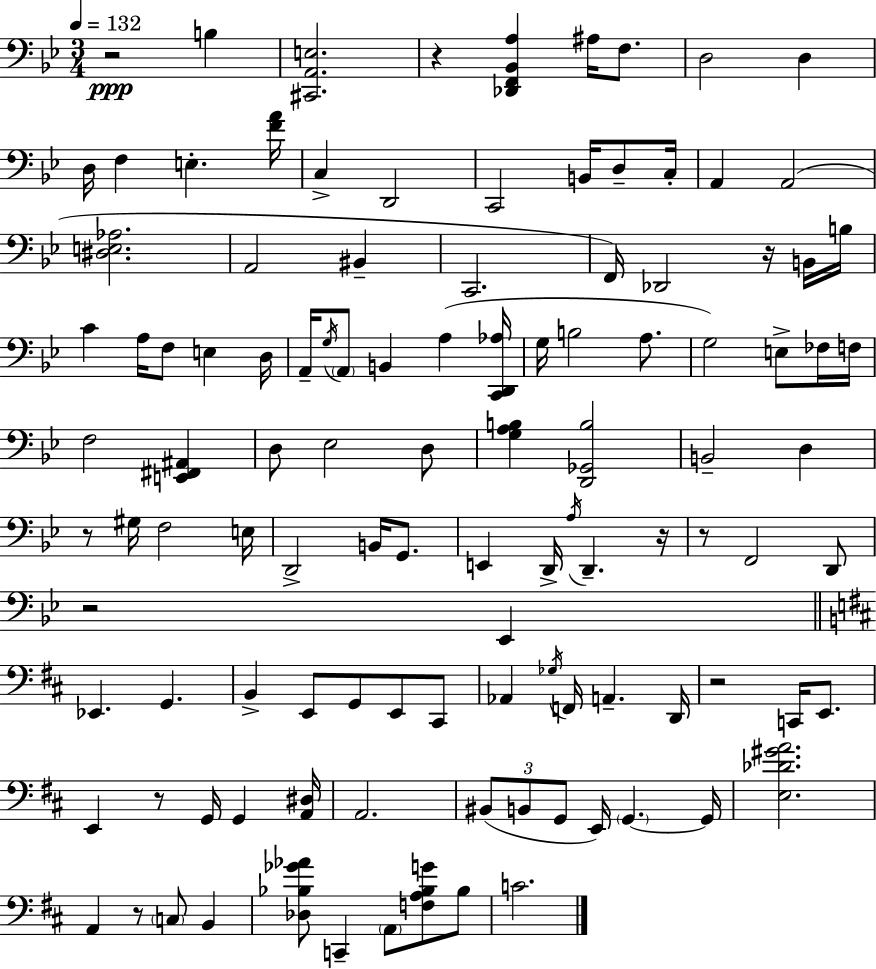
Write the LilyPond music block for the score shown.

{
  \clef bass
  \numericTimeSignature
  \time 3/4
  \key bes \major
  \tempo 4 = 132
  r2\ppp b4 | <cis, a, e>2. | r4 <des, f, bes, a>4 ais16 f8. | d2 d4 | \break d16 f4 e4.-. <f' a'>16 | c4-> d,2 | c,2 b,16 d8-- c16-. | a,4 a,2( | \break <dis e aes>2. | a,2 bis,4-- | c,2. | f,16) des,2 r16 b,16 b16 | \break c'4 a16 f8 e4 d16 | a,16-- \acciaccatura { g16 } \parenthesize a,8 b,4 a4( <c, d, aes>16 | g16 b2 a8. | g2) e8-> fes16 f16 | \break f2 <e, fis, ais,>4 | d8 ees2 d8 | <g a b>4 <d, ges, b>2 | b,2-- d4 | \break r8 gis16 f2 e16 | d,2-> b,16 g,8. | e,4 d,16-> \acciaccatura { a16 } d,4.-- r16 | r8 f,2 d,8 | \break r2 ees,4 | \bar "||" \break \key d \major ees,4. g,4. | b,4-> e,8 g,8 e,8 cis,8 | aes,4 \acciaccatura { ges16 } f,16 a,4.-- d,16 | r2 c,16 e,8. | \break e,4 r8 g,16 g,4 <a, dis>16 | a,2. | \tuplet 3/2 { bis,8( b,8 g,8 } e,16) \parenthesize g,4.~ g,16 | <e des' gis' a'>2. | \break a,4 r8 \parenthesize c8 b,4 | <des bes ges' aes'>8 c,4-- \parenthesize a,8 <f a bes g'>8 bes8 | c'2. | \bar "|."
}